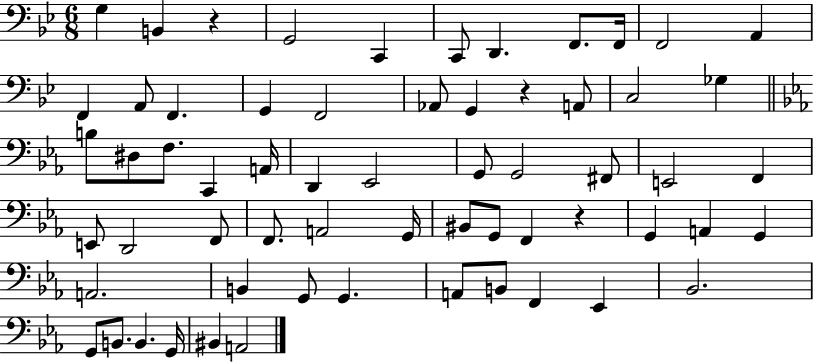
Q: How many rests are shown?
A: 3